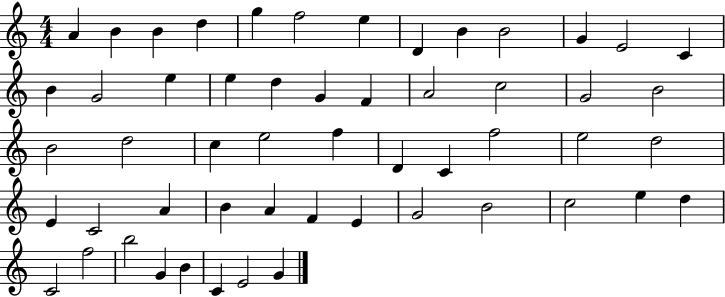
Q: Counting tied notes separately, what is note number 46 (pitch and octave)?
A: D5